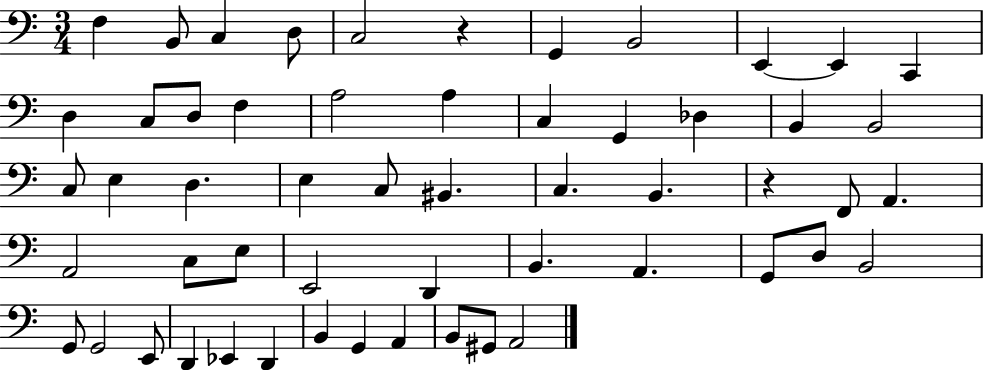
{
  \clef bass
  \numericTimeSignature
  \time 3/4
  \key c \major
  f4 b,8 c4 d8 | c2 r4 | g,4 b,2 | e,4~ e,4 c,4 | \break d4 c8 d8 f4 | a2 a4 | c4 g,4 des4 | b,4 b,2 | \break c8 e4 d4. | e4 c8 bis,4. | c4. b,4. | r4 f,8 a,4. | \break a,2 c8 e8 | e,2 d,4 | b,4. a,4. | g,8 d8 b,2 | \break g,8 g,2 e,8 | d,4 ees,4 d,4 | b,4 g,4 a,4 | b,8 gis,8 a,2 | \break \bar "|."
}